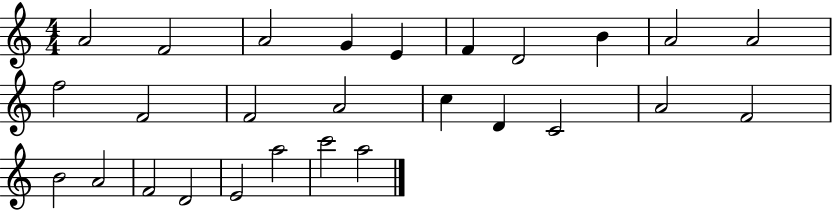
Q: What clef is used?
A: treble